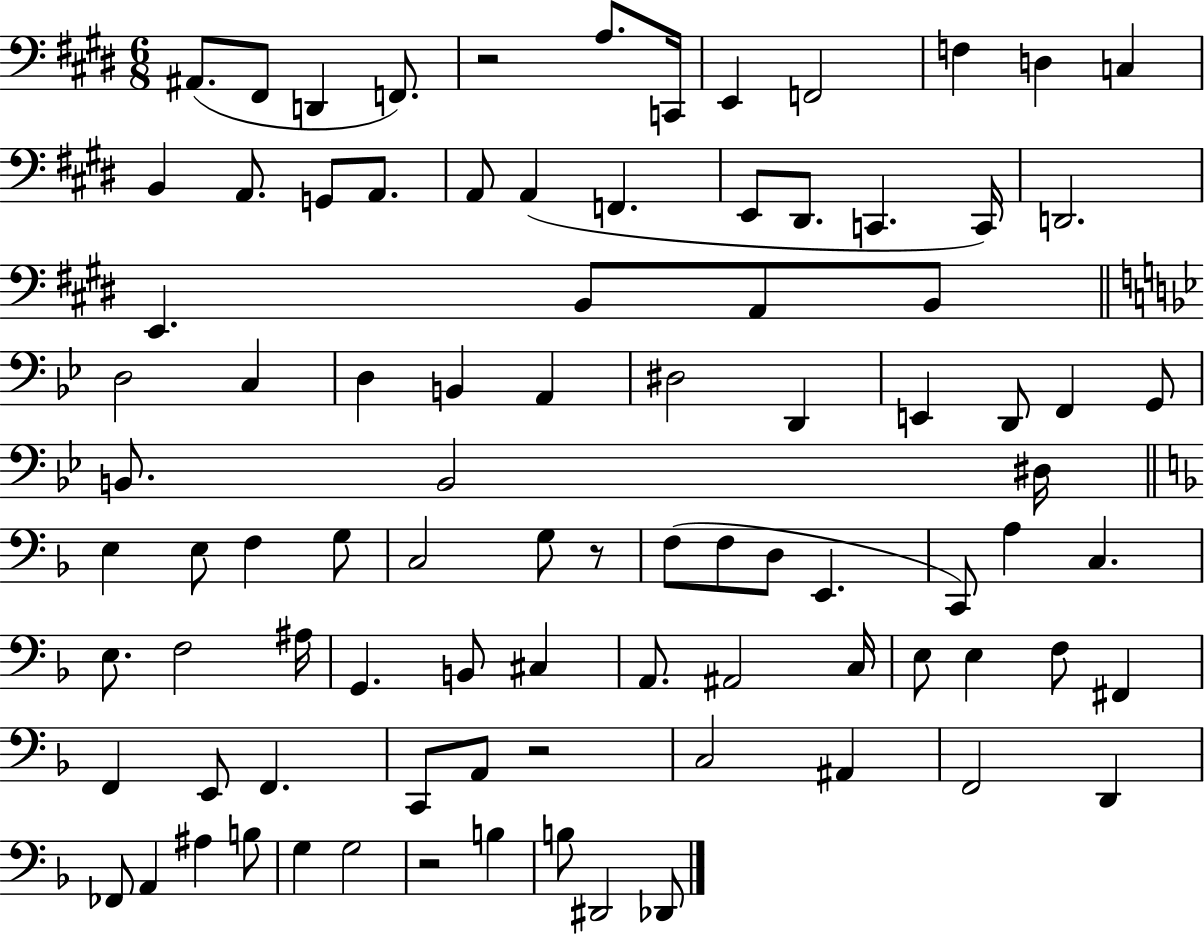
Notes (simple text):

A#2/e. F#2/e D2/q F2/e. R/h A3/e. C2/s E2/q F2/h F3/q D3/q C3/q B2/q A2/e. G2/e A2/e. A2/e A2/q F2/q. E2/e D#2/e. C2/q. C2/s D2/h. E2/q. B2/e A2/e B2/e D3/h C3/q D3/q B2/q A2/q D#3/h D2/q E2/q D2/e F2/q G2/e B2/e. B2/h D#3/s E3/q E3/e F3/q G3/e C3/h G3/e R/e F3/e F3/e D3/e E2/q. C2/e A3/q C3/q. E3/e. F3/h A#3/s G2/q. B2/e C#3/q A2/e. A#2/h C3/s E3/e E3/q F3/e F#2/q F2/q E2/e F2/q. C2/e A2/e R/h C3/h A#2/q F2/h D2/q Fb2/e A2/q A#3/q B3/e G3/q G3/h R/h B3/q B3/e D#2/h Db2/e